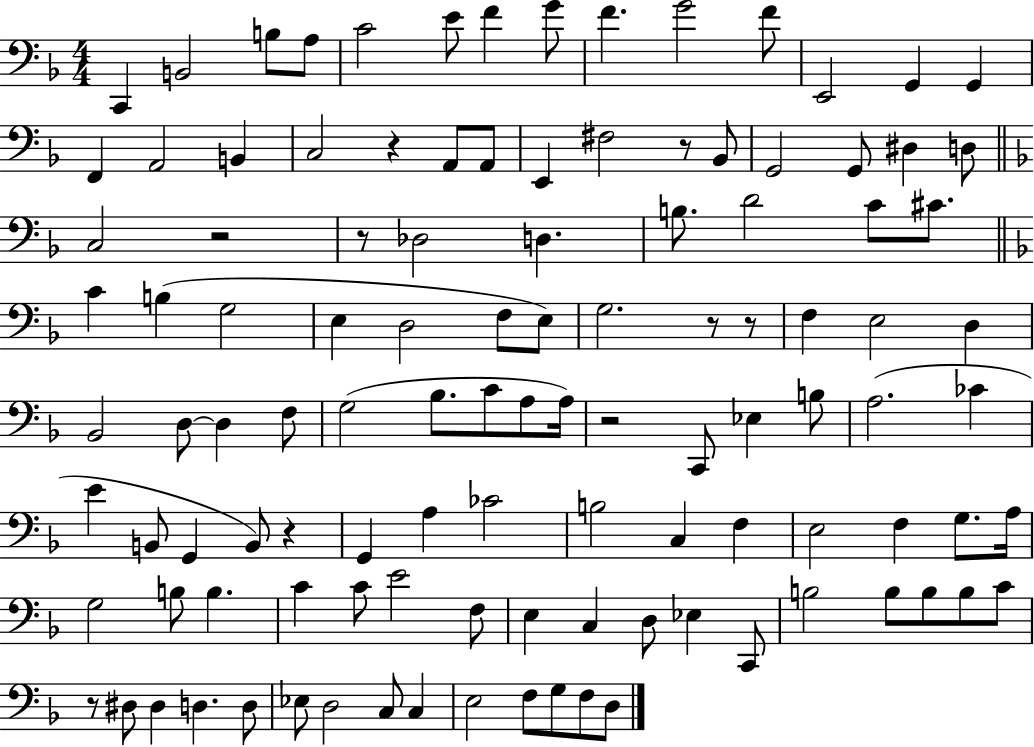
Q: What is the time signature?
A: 4/4